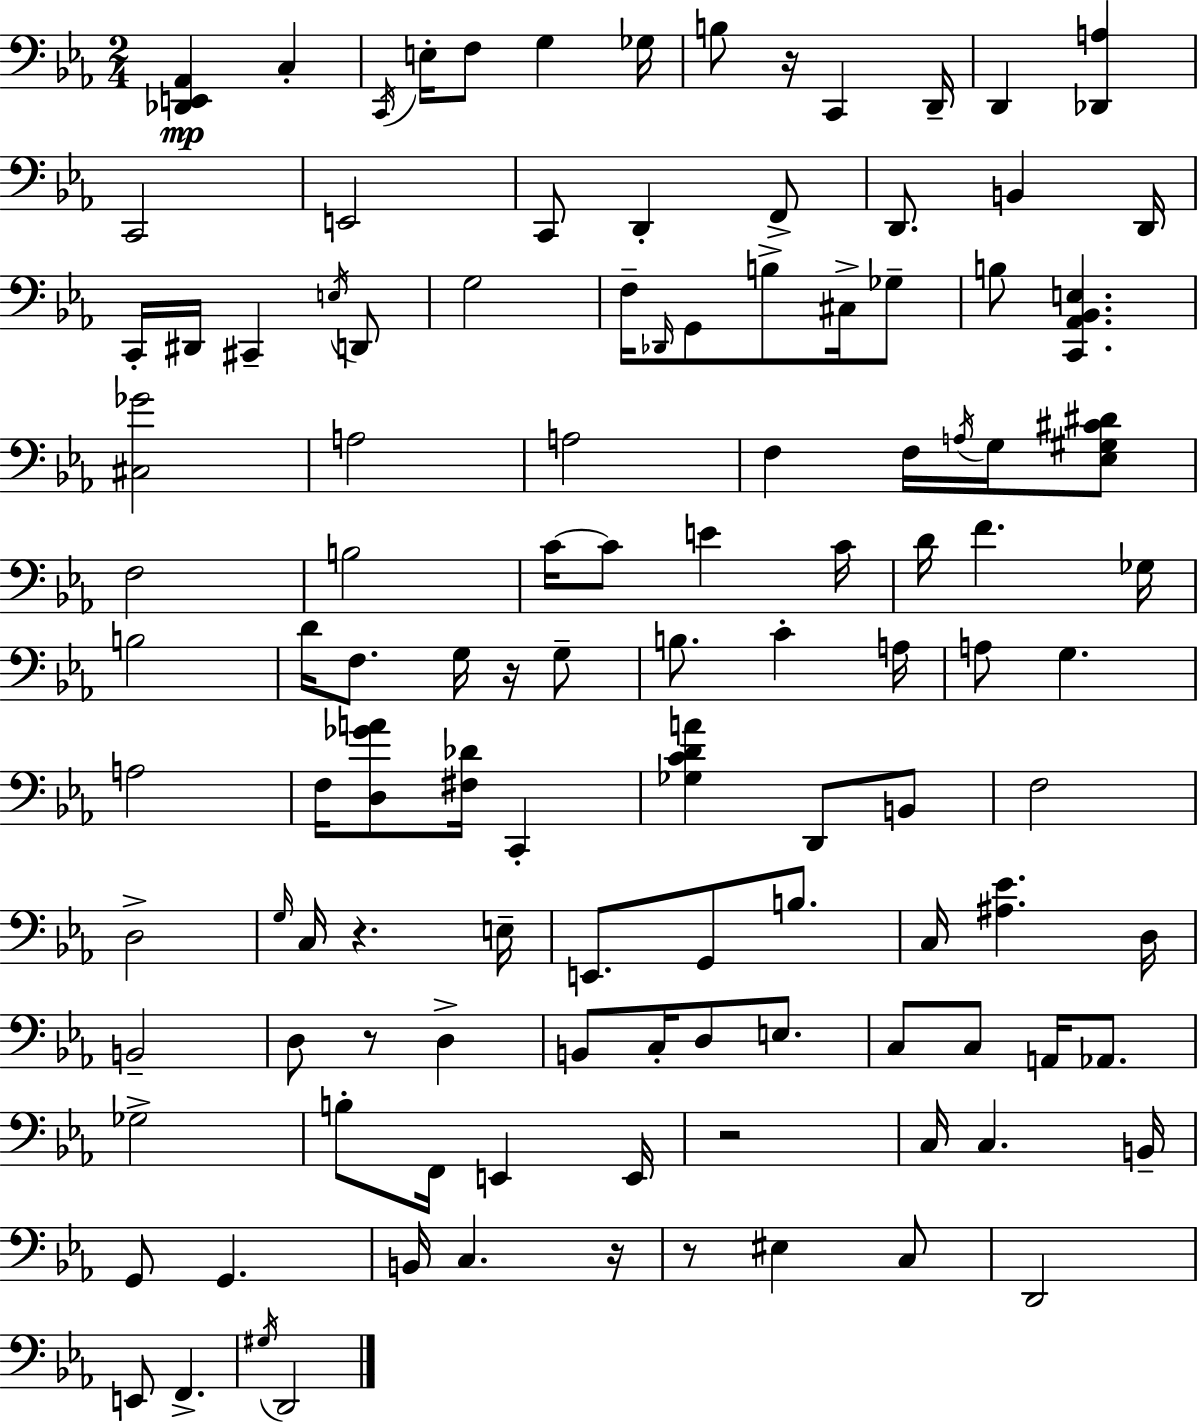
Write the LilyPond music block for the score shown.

{
  \clef bass
  \numericTimeSignature
  \time 2/4
  \key ees \major
  <des, e, aes,>4\mp c4-. | \acciaccatura { c,16 } e16-. f8 g4 ges16 | b8 r16 c,4 d,16-- | d,4 <des, a>4 | \break c,2 | e,2 | c,8 d,4-. f,8-> | d,8. b,4 d,16 | \break c,16-. dis,16 cis,4-- \acciaccatura { e16 } d,8 | g2 | f16-- \grace { des,16 } g,8 b8-> cis16-> ges8-- | b8 <c, aes, bes, e>4. | \break <cis ges'>2 | a2 | a2 | f4 f16 \acciaccatura { a16 } g16 <ees gis cis' dis'>8 | \break f2 | b2 | c'16~ c'8 e'4 c'16 | d'16 f'4. ges16 | \break b2 | d'16 f8. g16 r16 g8-- | b8. c'4-. a16 | a8 g4. | \break a2 | f16 <d ges' a'>8 <fis des'>16 c,4-. | <ges c' d' a'>4 d,8 b,8 | f2 | \break d2-> | \grace { g16 } c16 r4. e16-- | e,8. g,8 b8. | c16 <ais ees'>4. d16 | \break b,2-- | d8 r8 d4-> | b,8 c16-. d8 e8. | c8 c8 a,16 aes,8. | \break ges2-> | b8-. f,16 e,4 e,16 | r2 | c16 c4. b,16-- | \break g,8 g,4. | b,16 c4. r16 | r8 eis4 c8 | d,2 | \break e,8 f,4.-> | \acciaccatura { gis16 } d,2 | \bar "|."
}